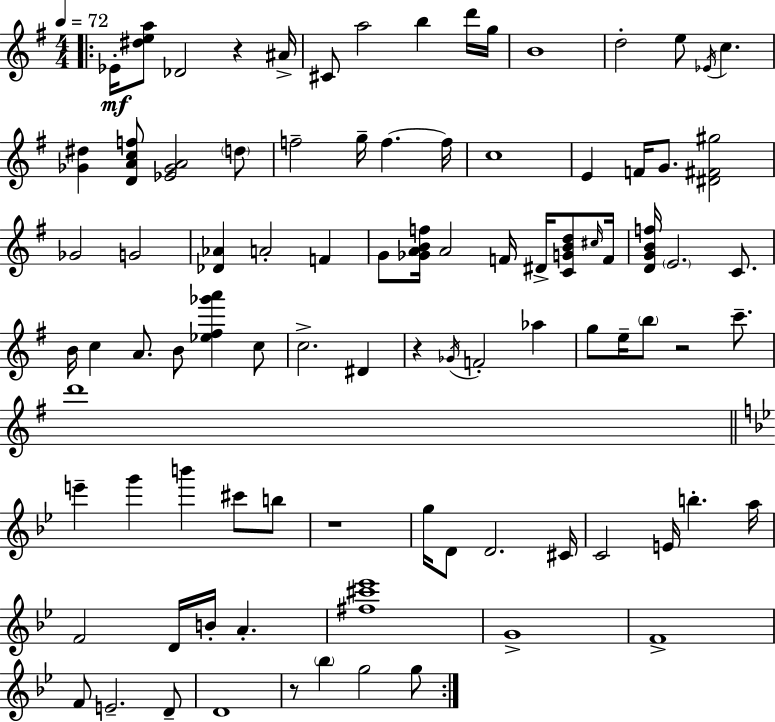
{
  \clef treble
  \numericTimeSignature
  \time 4/4
  \key g \major
  \tempo 4 = 72
  \repeat volta 2 { \bar ".|:" ees'16-.\mf <dis'' e'' a''>8 des'2 r4 ais'16-> | cis'8 a''2 b''4 d'''16 g''16 | b'1 | d''2-. e''8 \acciaccatura { ees'16 } c''4. | \break <ges' dis''>4 <d' a' c'' f''>8 <ees' ges' a'>2 \parenthesize d''8 | f''2-- g''16-- f''4.~ f''16 | c''1 | e'4 f'16 g'8. <dis' fis' gis''>2 | \break ges'2 g'2 | <des' aes'>4 a'2-. f'4 | g'8 <ges' a' b' f''>16 a'2 f'16 dis'16-> <c' g' b' d''>8 \grace { cis''16 } f'16 | <d' g' b' f''>16 \parenthesize e'2. c'8. | \break b'16 c''4 a'8. b'8 <ees'' fis'' ges''' a'''>4 c''8 | c''2.-> dis'4 | r4 \acciaccatura { ges'16 } f'2-. aes''4 | g''8 e''16-- \parenthesize b''8 r2 c'''8.-- | \break d'''1 | \bar "||" \break \key bes \major e'''4-- g'''4 b'''4 cis'''8 b''8 | r1 | g''16 d'8 d'2. cis'16 | c'2 e'16 b''4.-. a''16 | \break f'2 d'16 b'16-. a'4.-. | <fis'' cis''' ees'''>1 | g'1-> | f'1-> | \break f'8 e'2.-- d'8-- | d'1 | r8 \parenthesize bes''4 g''2 g''8 | }
}